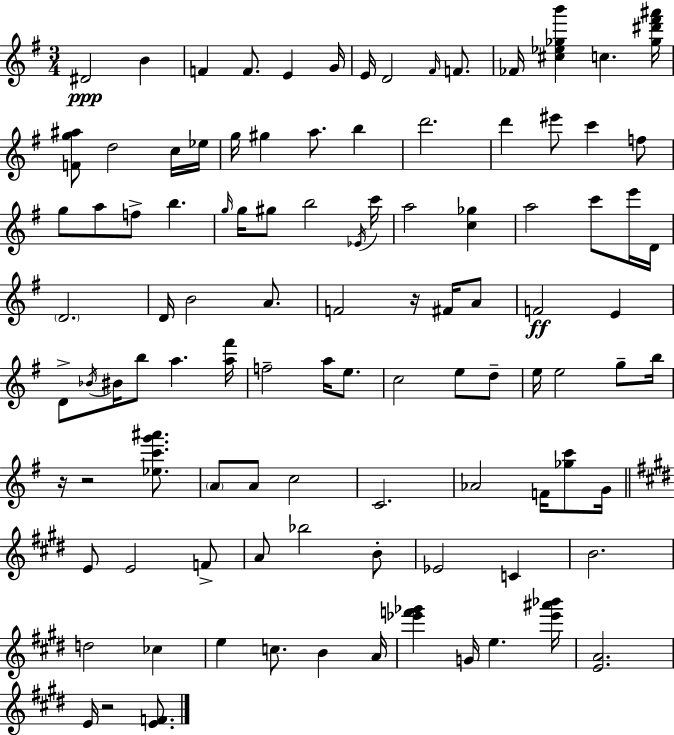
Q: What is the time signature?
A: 3/4